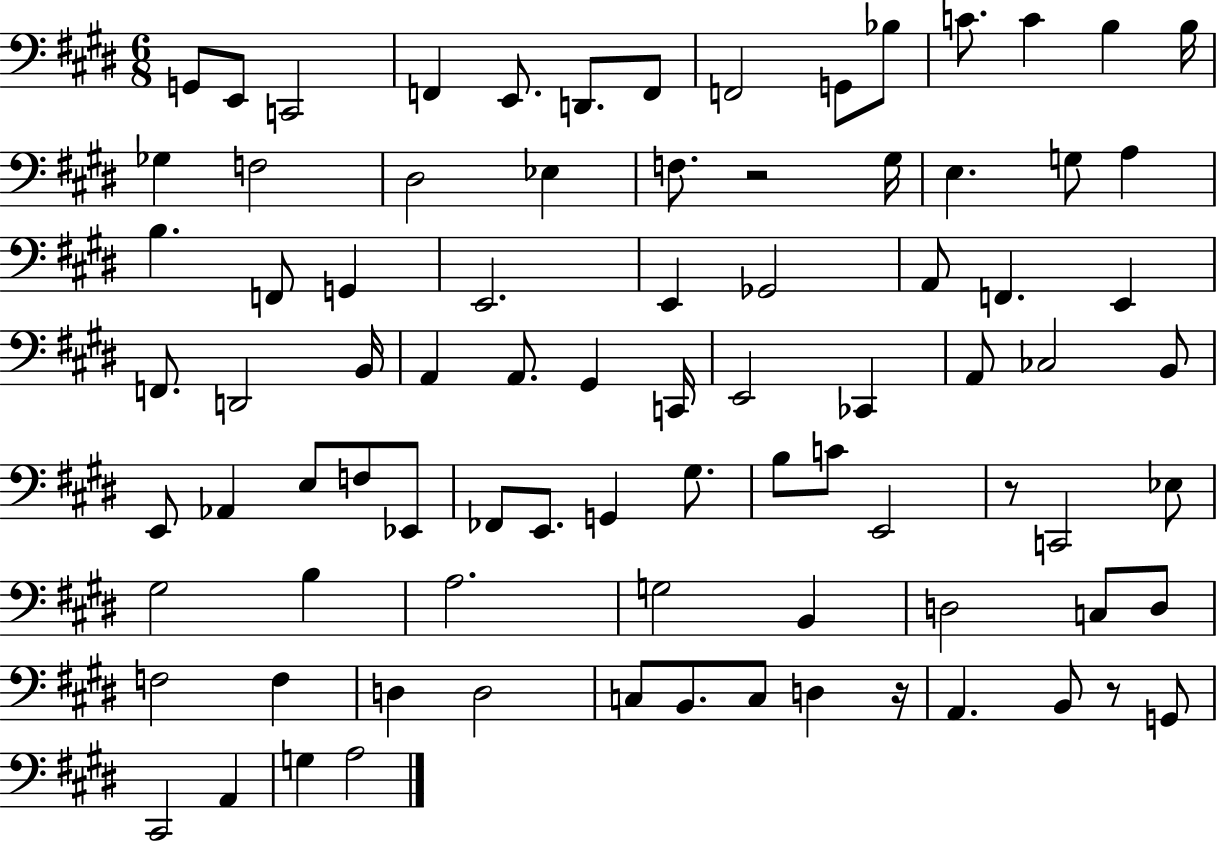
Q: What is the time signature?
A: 6/8